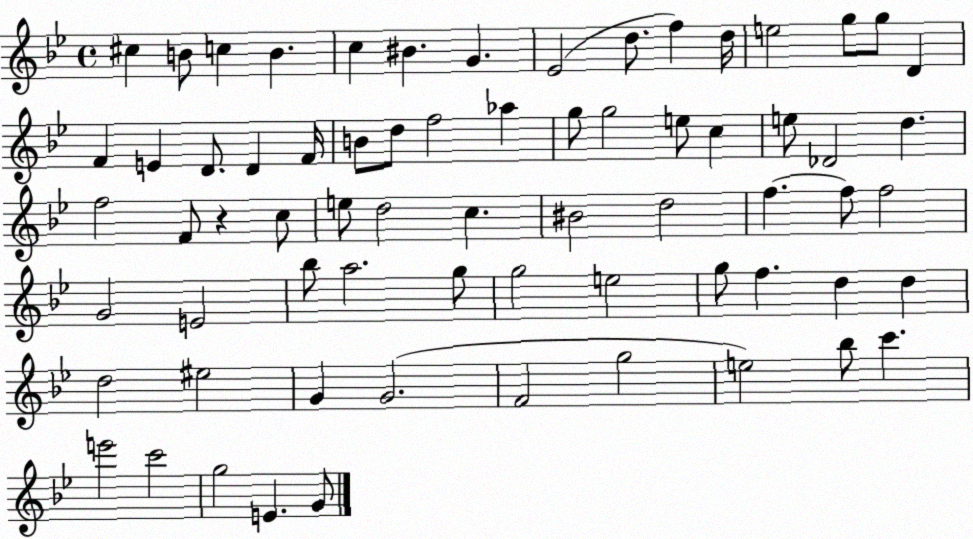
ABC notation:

X:1
T:
M:C
L:1/8
K:Bb
^c2 =B =c2 =B3 | c2 ^B3 G3 | (E4 d3/2 f2) d/2 | =e4 g g D2 |
F2 =E2 D3/2 D2 F/2 | =B d f4 _a2 | g g4 =e c2 | =e _D4 =d3 |
f4 F z2 c | =e d4 c3 | ^B4 d4 | f3- f f4 |
G4 =E4 | b a6 g | g4 =e4 | g f3 d2 d2 |
d4 ^e4 | G2 (G6 | F4 g4 | =e4) b c'3 |
=e'4 c'4 | g4 =E3 G |]